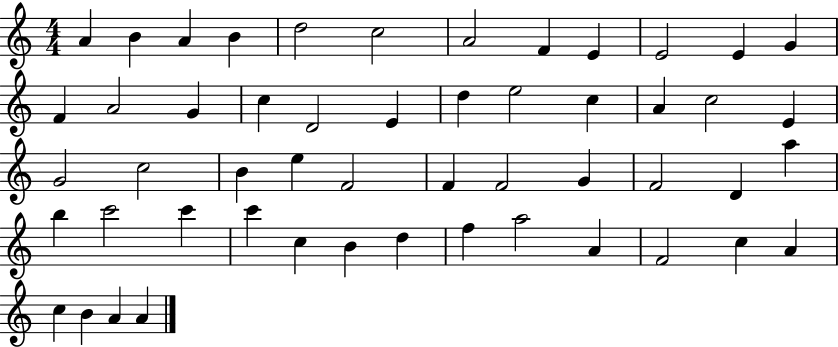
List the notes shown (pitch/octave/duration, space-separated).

A4/q B4/q A4/q B4/q D5/h C5/h A4/h F4/q E4/q E4/h E4/q G4/q F4/q A4/h G4/q C5/q D4/h E4/q D5/q E5/h C5/q A4/q C5/h E4/q G4/h C5/h B4/q E5/q F4/h F4/q F4/h G4/q F4/h D4/q A5/q B5/q C6/h C6/q C6/q C5/q B4/q D5/q F5/q A5/h A4/q F4/h C5/q A4/q C5/q B4/q A4/q A4/q